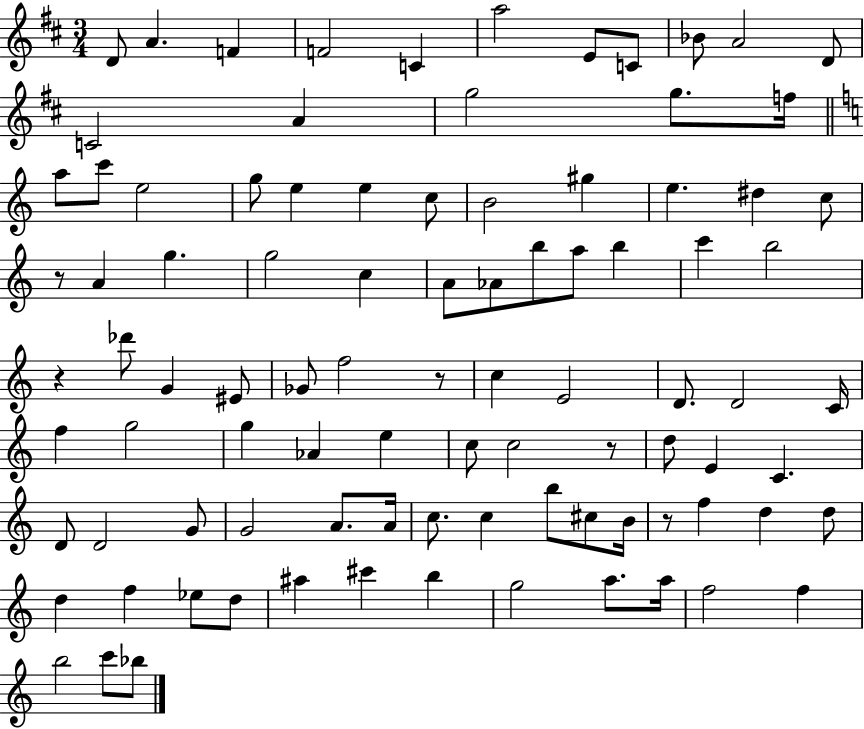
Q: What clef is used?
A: treble